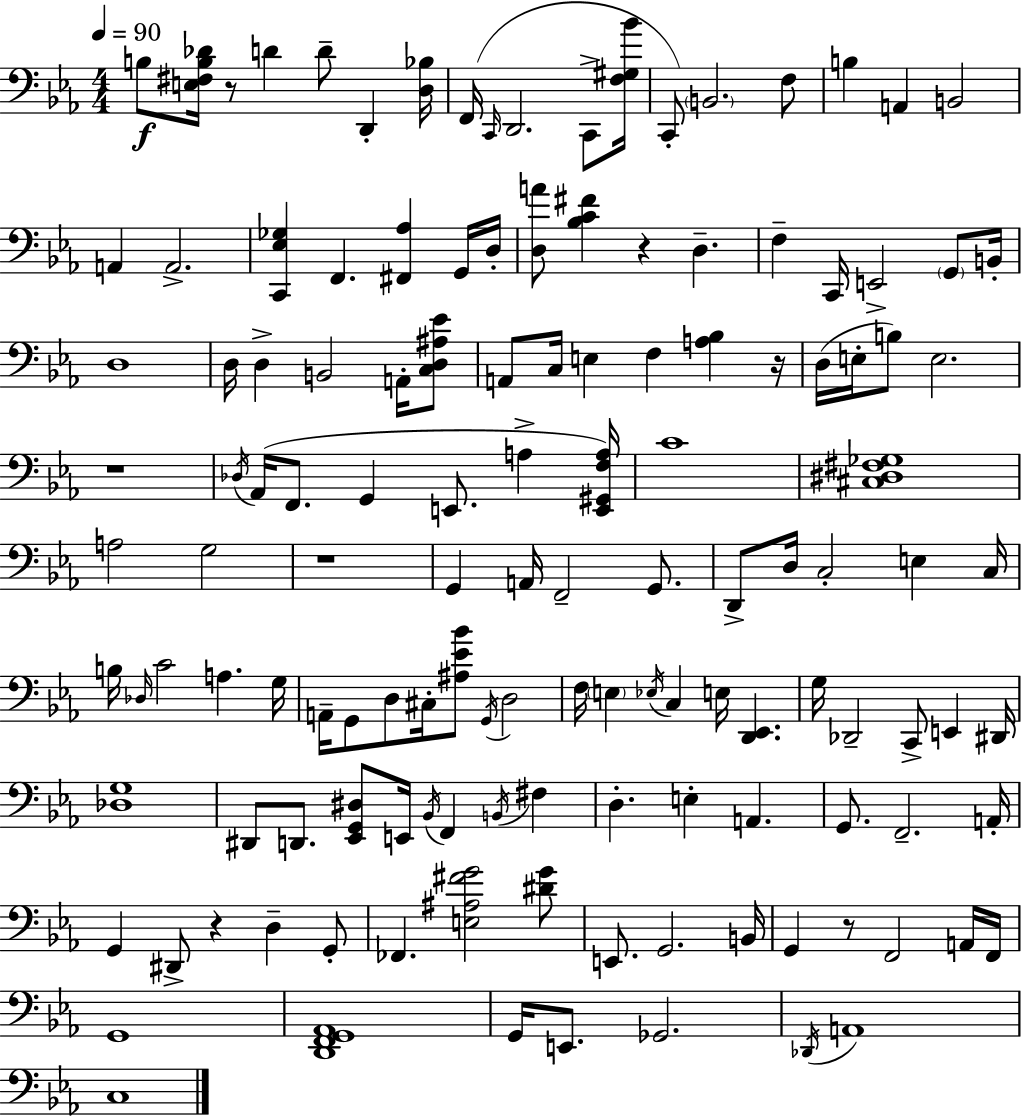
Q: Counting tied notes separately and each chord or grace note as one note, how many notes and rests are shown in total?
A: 134